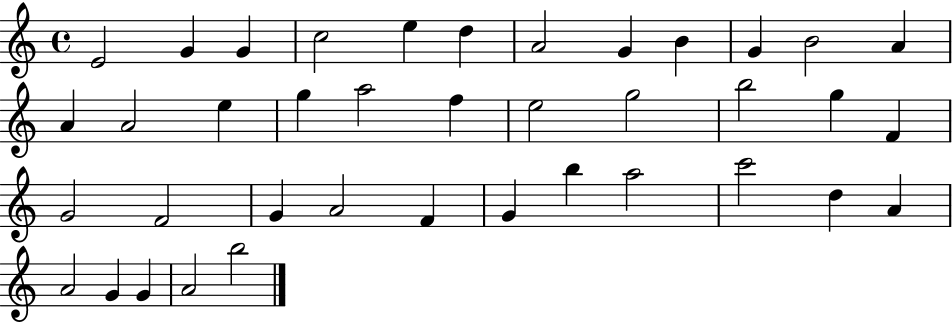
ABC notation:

X:1
T:
M:C
L:1/8
K:C
E4 G2 G2 | c4 e2 d2 | A4 G2 B2 | G2 B4 A2 |
A2 A4 e2 | g2 a4 f2 | e4 g4 | b4 g2 F2 |
G4 F4 | G2 A4 F2 | G2 b2 a4 | c'4 d2 A2 |
A4 G2 G2 | A4 b4 |]